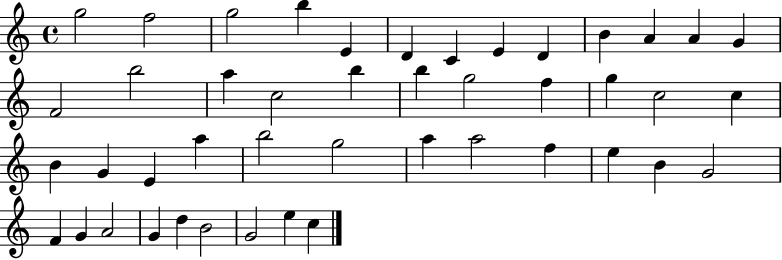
G5/h F5/h G5/h B5/q E4/q D4/q C4/q E4/q D4/q B4/q A4/q A4/q G4/q F4/h B5/h A5/q C5/h B5/q B5/q G5/h F5/q G5/q C5/h C5/q B4/q G4/q E4/q A5/q B5/h G5/h A5/q A5/h F5/q E5/q B4/q G4/h F4/q G4/q A4/h G4/q D5/q B4/h G4/h E5/q C5/q